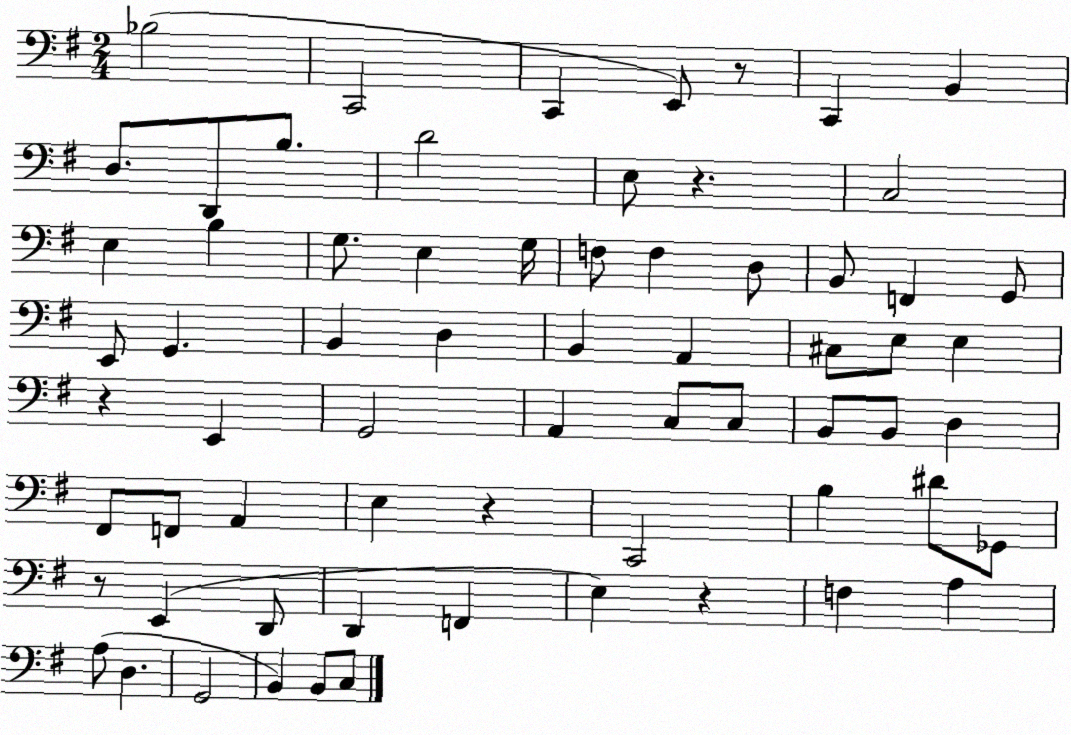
X:1
T:
M:2/4
L:1/8
K:G clef=bass
(_B,4 | C,,4 | C,,2 E,,) z | C,,2 B,,2 |
D,3/2 D,, B,3/2 | D4 | E, z3 | C,4 |
E,2 B,2 | G,3/2 E,2 G,/2 | =F, =F,2 D, | B,, =F,,2 G,, |
E,, G,,3 | B,,2 D,2 | B,,2 A,,2 | ^C, E, E,2 |
z2 E,,2 | G,,4 | A,,2 C, C, | B,, B,, D,2 |
F,, =F,, A,,2 | E,2 z2 | C,,4 | B,2 ^D _G,, |
z (E,,2 D,, | D,,2 =F,,2 | E,2) z2 | =F,2 A,2 |
(A, D,3 | G,,4 | B,,2) B,, C, |]